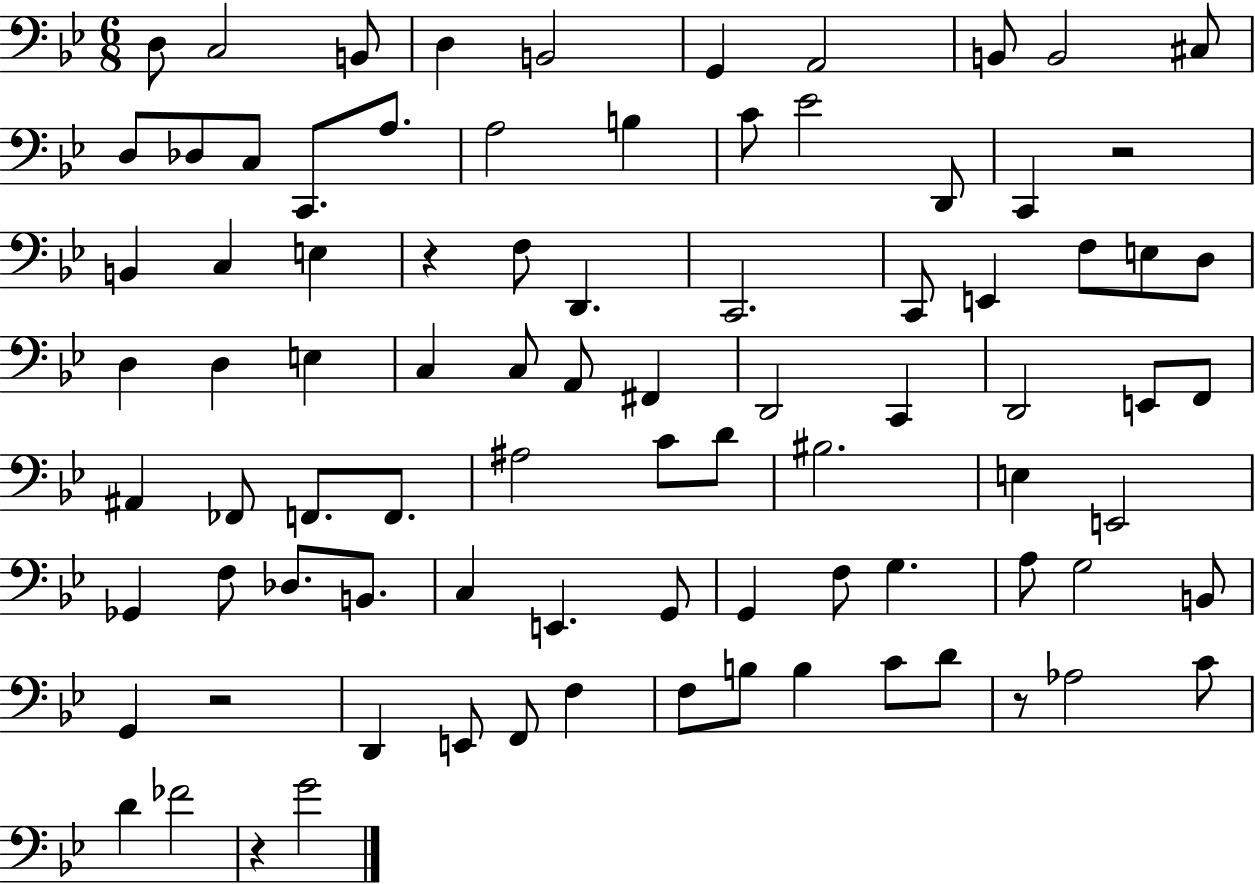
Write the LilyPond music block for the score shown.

{
  \clef bass
  \numericTimeSignature
  \time 6/8
  \key bes \major
  d8 c2 b,8 | d4 b,2 | g,4 a,2 | b,8 b,2 cis8 | \break d8 des8 c8 c,8. a8. | a2 b4 | c'8 ees'2 d,8 | c,4 r2 | \break b,4 c4 e4 | r4 f8 d,4. | c,2. | c,8 e,4 f8 e8 d8 | \break d4 d4 e4 | c4 c8 a,8 fis,4 | d,2 c,4 | d,2 e,8 f,8 | \break ais,4 fes,8 f,8. f,8. | ais2 c'8 d'8 | bis2. | e4 e,2 | \break ges,4 f8 des8. b,8. | c4 e,4. g,8 | g,4 f8 g4. | a8 g2 b,8 | \break g,4 r2 | d,4 e,8 f,8 f4 | f8 b8 b4 c'8 d'8 | r8 aes2 c'8 | \break d'4 fes'2 | r4 g'2 | \bar "|."
}